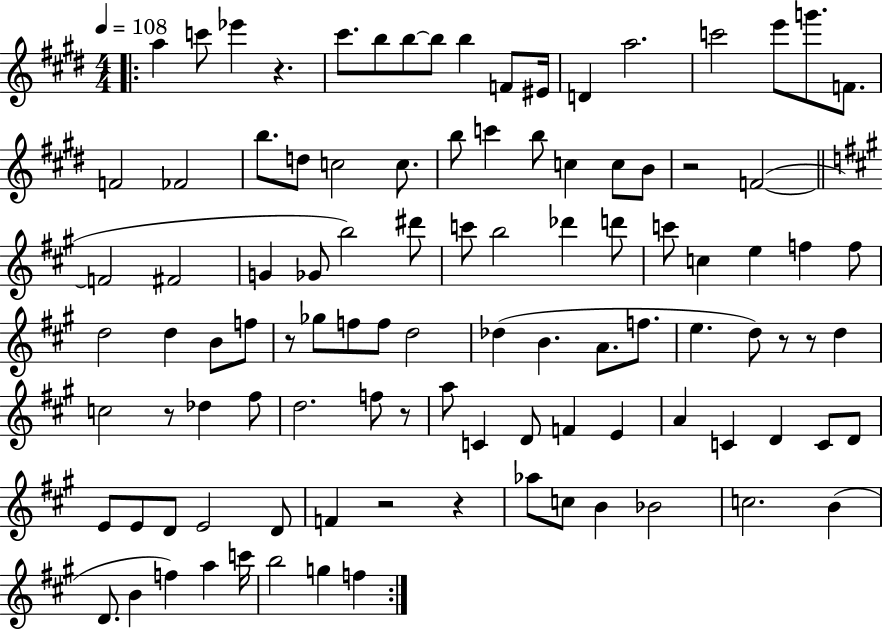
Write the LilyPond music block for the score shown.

{
  \clef treble
  \numericTimeSignature
  \time 4/4
  \key e \major
  \tempo 4 = 108
  \repeat volta 2 { \bar ".|:" a''4 c'''8 ees'''4 r4. | cis'''8. b''8 b''8~ b''8 b''4 f'8 eis'16 | d'4 a''2. | c'''2 e'''8 g'''8. f'8. | \break f'2 fes'2 | b''8. d''8 c''2 c''8. | b''8 c'''4 b''8 c''4 c''8 b'8 | r2 f'2~( | \break \bar "||" \break \key a \major f'2 fis'2 | g'4 ges'8 b''2) dis'''8 | c'''8 b''2 des'''4 d'''8 | c'''8 c''4 e''4 f''4 f''8 | \break d''2 d''4 b'8 f''8 | r8 ges''8 f''8 f''8 d''2 | des''4( b'4. a'8. f''8. | e''4. d''8) r8 r8 d''4 | \break c''2 r8 des''4 fis''8 | d''2. f''8 r8 | a''8 c'4 d'8 f'4 e'4 | a'4 c'4 d'4 c'8 d'8 | \break e'8 e'8 d'8 e'2 d'8 | f'4 r2 r4 | aes''8 c''8 b'4 bes'2 | c''2. b'4( | \break d'8. b'4 f''4) a''4 c'''16 | b''2 g''4 f''4 | }
}